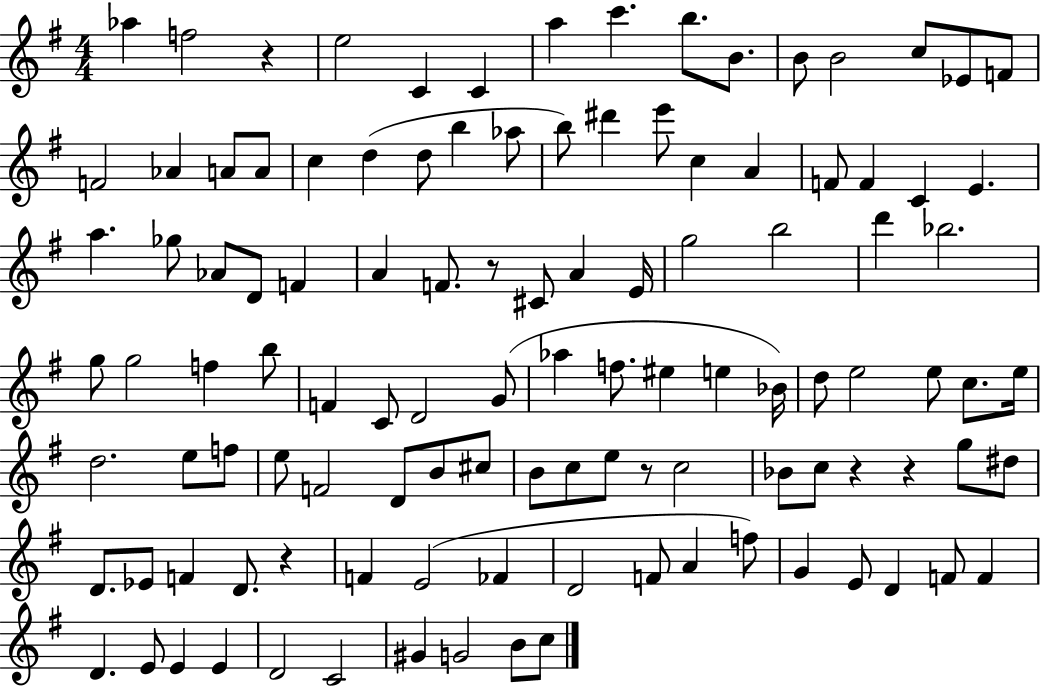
X:1
T:
M:4/4
L:1/8
K:G
_a2 =f4 z2 | e4 C2 C2 | a2 c'3 b3/2 B3/2 | B B4 c _E =F |
=F4 _A2 =A =A | c2 (d2 d b2 _a | b) ^d'2 e' c2 A2 | =F =F2 C2 E3 |
a3 _g _A D =F2 | A2 =F3/2 z ^C A2 E/2 | g4 b4 | d'2 _b6 |
g g4 =f2 b | =F2 C D4 (G | _a2 =f3/2 ^e2 =e2 _B/2) | d e4 e c3/2 e/2 |
d6 e =f | e =F4 D B ^c | B c e z c4 | _B c z2 z2 g ^d |
D3/2 _E =F2 D3/2 z2 | =F2 (E4 _F2 | D4 =F A2 =f) | G2 E D2 =F =F2 |
D3 E E2 E2 | D4 C4 | ^G2 =G4 B c |]